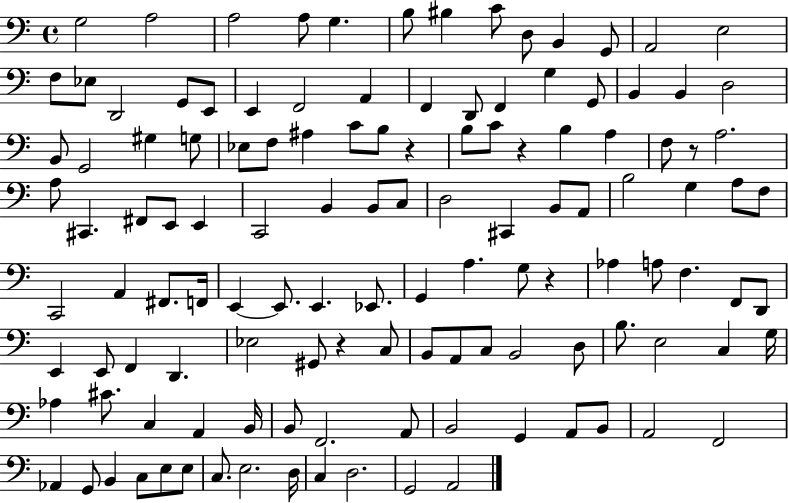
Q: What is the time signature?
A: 4/4